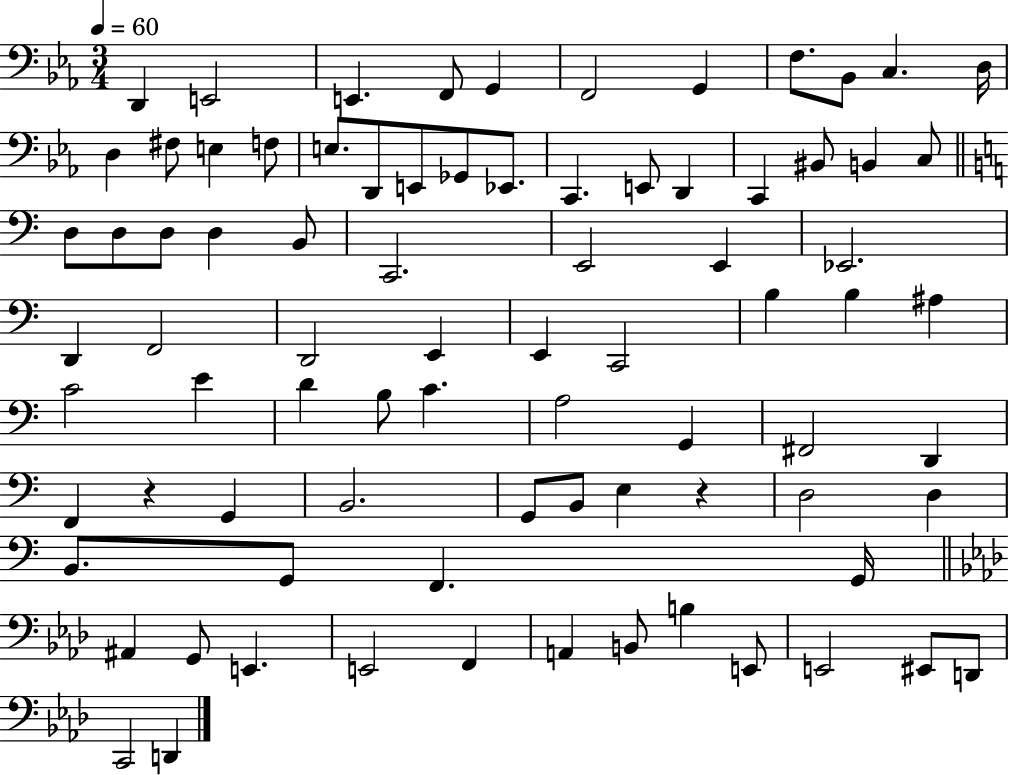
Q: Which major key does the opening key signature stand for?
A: Eb major